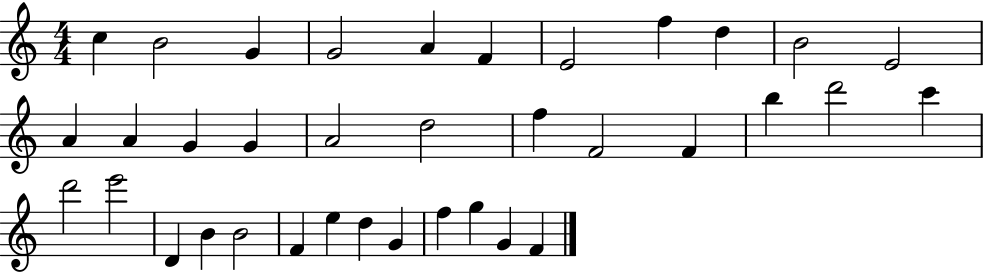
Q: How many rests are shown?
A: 0